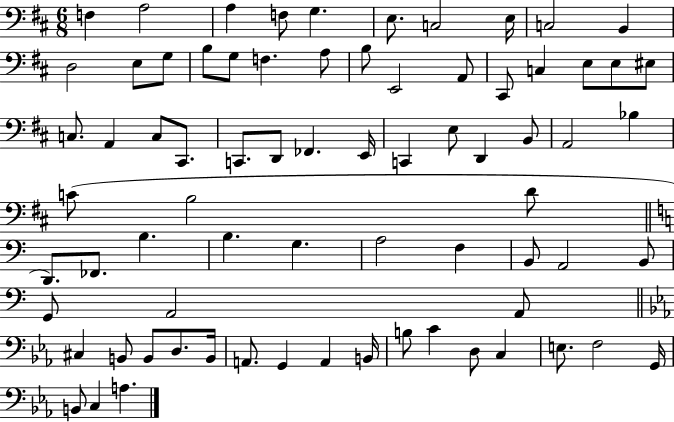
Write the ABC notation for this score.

X:1
T:
M:6/8
L:1/8
K:D clef=bass
=F,2 A,4 | A,2 =F, G,3 | E,3/2 =C,4 E,/2 | =C,4 B,,2 |
D,4 E, G, | B, G, =F,3 A, | B, E,,4 A,, | C,, =C,2 E, E, ^E, |
=C,3/2 A,,2 =C, ^C,,3/2 | =C,,3/2 D,, _F,,3 E,,/2 | =C,,2 E, D,,2 B,, | A,,4 _B,2 |
(=C B,4 D ||
K:C clef=bass
D,,3/2) _F,,3/2 B,3 | B,3 G,3 | A,4 F,2 | B,, A,,4 B,, |
G,, A,,4 A,, ||
K:Cm clef=bass
^C,2 =B,, =B,, D,3/2 =B,,/2 | =A,,3/2 G,,2 =A,,2 =B,,/2 | =B, C2 D, C,2 | =E,3/2 F,4 G,,/2 |
=B,, C,2 =A,3 |]